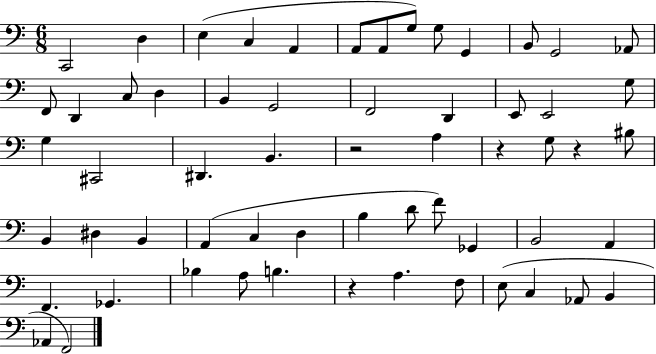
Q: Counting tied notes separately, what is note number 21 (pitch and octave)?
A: D2